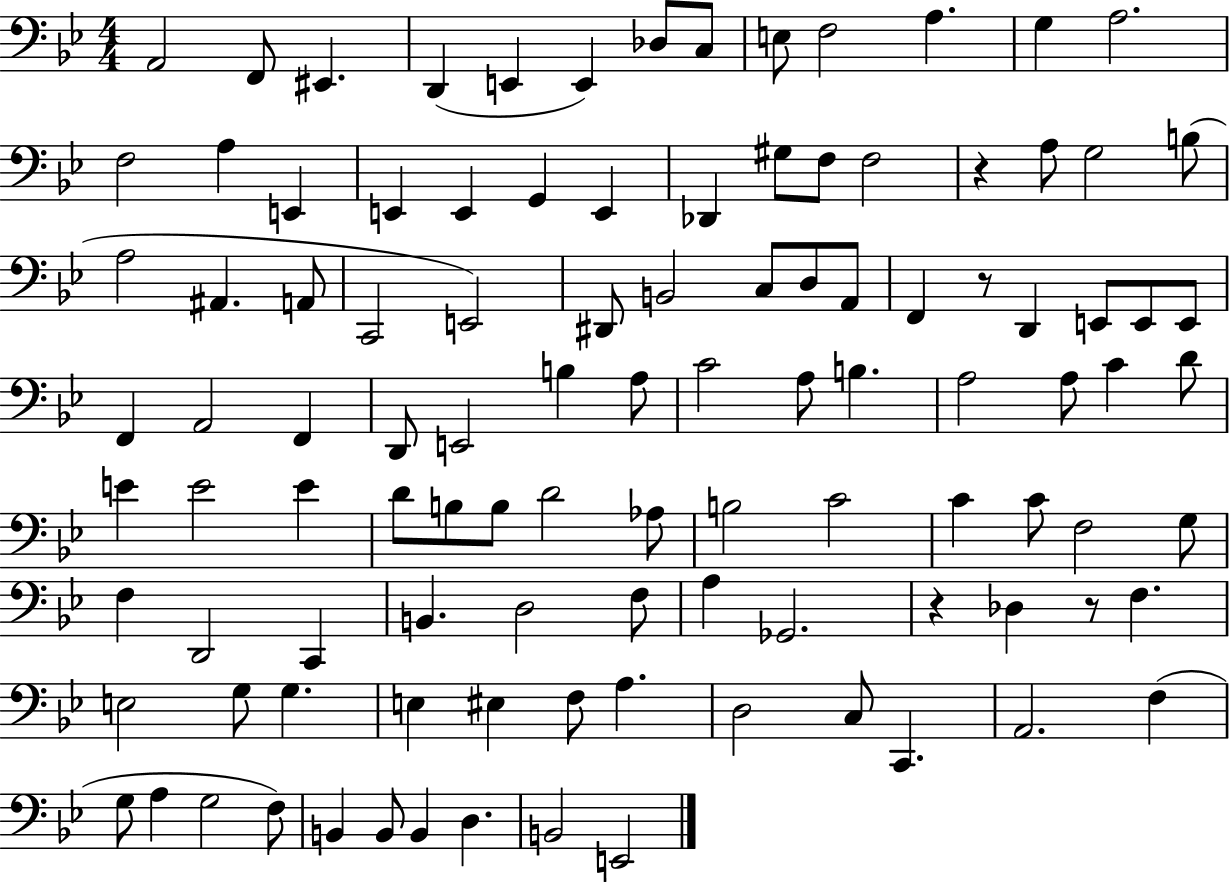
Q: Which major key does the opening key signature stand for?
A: Bb major